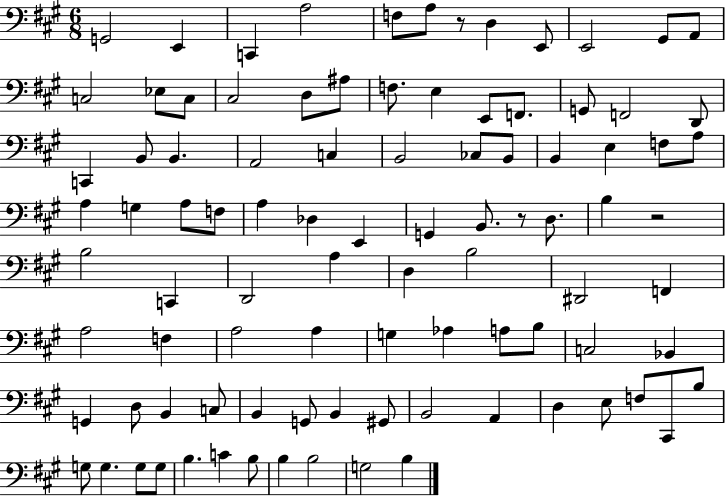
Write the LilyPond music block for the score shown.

{
  \clef bass
  \numericTimeSignature
  \time 6/8
  \key a \major
  g,2 e,4 | c,4 a2 | f8 a8 r8 d4 e,8 | e,2 gis,8 a,8 | \break c2 ees8 c8 | cis2 d8 ais8 | f8. e4 e,8 f,8. | g,8 f,2 d,8 | \break c,4 b,8 b,4. | a,2 c4 | b,2 ces8 b,8 | b,4 e4 f8 a8 | \break a4 g4 a8 f8 | a4 des4 e,4 | g,4 b,8. r8 d8. | b4 r2 | \break b2 c,4 | d,2 a4 | d4 b2 | dis,2 f,4 | \break a2 f4 | a2 a4 | g4 aes4 a8 b8 | c2 bes,4 | \break g,4 d8 b,4 c8 | b,4 g,8 b,4 gis,8 | b,2 a,4 | d4 e8 f8 cis,8 b8 | \break g8 g4. g8 g8 | b4. c'4 b8 | b4 b2 | g2 b4 | \break \bar "|."
}